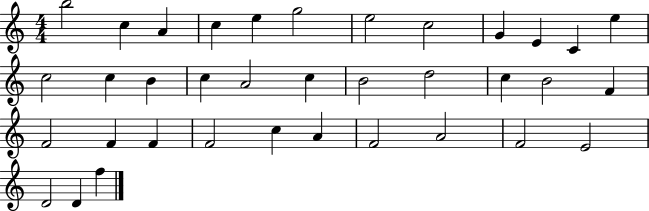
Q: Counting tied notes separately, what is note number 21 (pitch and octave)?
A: C5